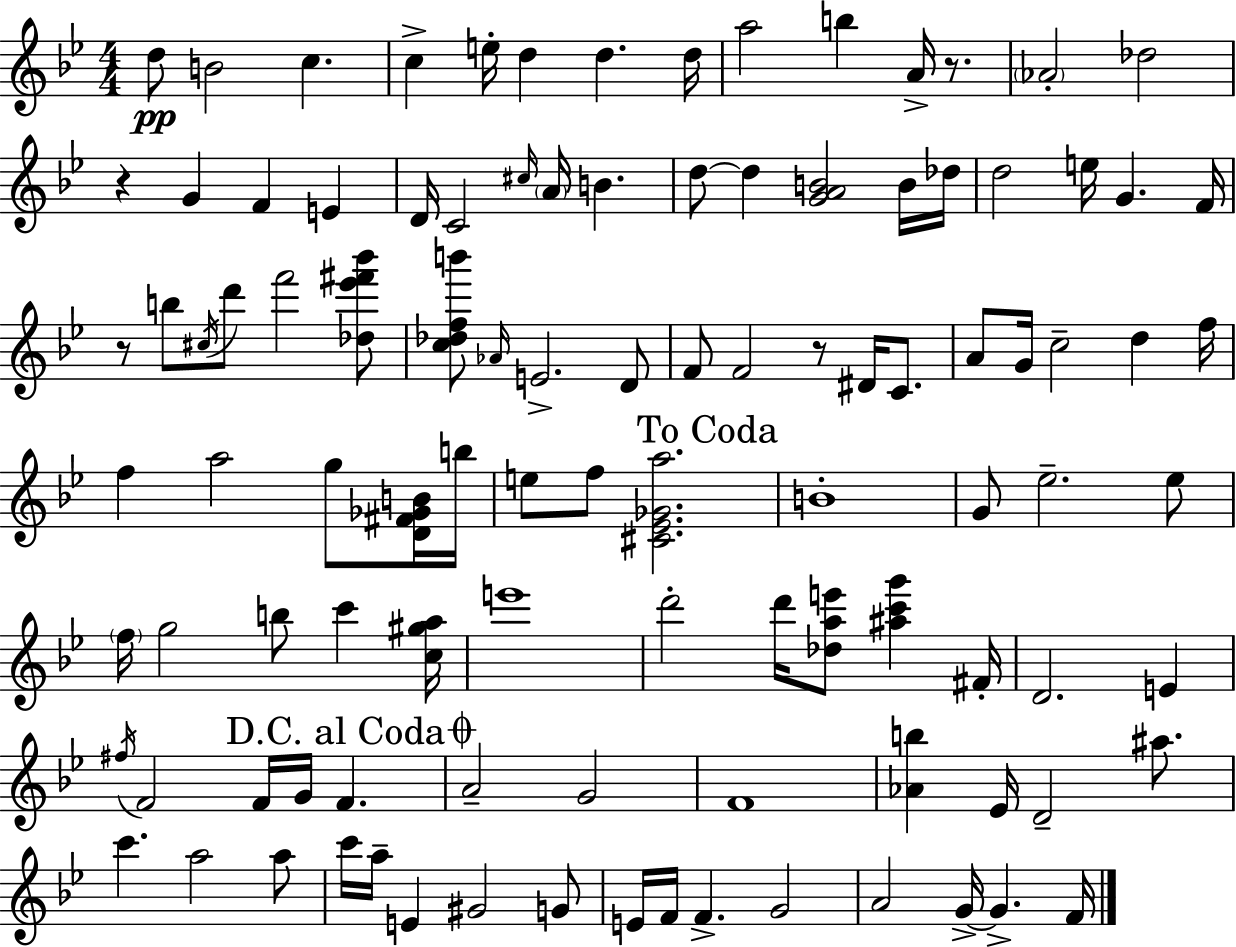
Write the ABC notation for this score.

X:1
T:
M:4/4
L:1/8
K:Bb
!pp!d =B4 c3 | !accent!c2 .=e/2 d2 d3 d/2 | a4 =b2 !accent!A/2 z3/2 | ._A4 _d4 |
z2 G2 F2 =E2 | D/2 C4 {^c/2} A/2 =B3 | d- d2 [GA=B]4 =B/2 _d/2 | d4 =e/2 G3 F/2 |
z =b {/^c/2} d' f'4 [_de'^f'_b'] | [c_df=b'] {_A/2} !accent!=E6 =D | F F4 z ^D/2 C3/2 | A G/2 !tenuto!c4 d2 f/2 |
f2 a4 g [D^F_G=B]/2 =b/2 | =e f [^C_E_Ga]6 "^To Coda"| .=B8 | G !tenuto!e6 e |
f/2 g4 =b c'2 [c^ga]/2 | =e'8 | .d'4 d'/2 [_da=e'] [^ac'g']2 .^F/2 | D6 =E2 |
{/^f/2} =F4 =F/2 G/2 =F3 "^D.C. al Coda"| !coda!!tenuto!A4 G4 | F8 | [_A=b]2 E/2 !tenuto!D4 ^a3/2 |
c'3 a4 a | c'/2 !tenuto!a/2 =E2 ^G4 =G | =E/2 F/2 !accent!F3 G4 | A4 !accent!G/2- !accent!G3 F/2 |]